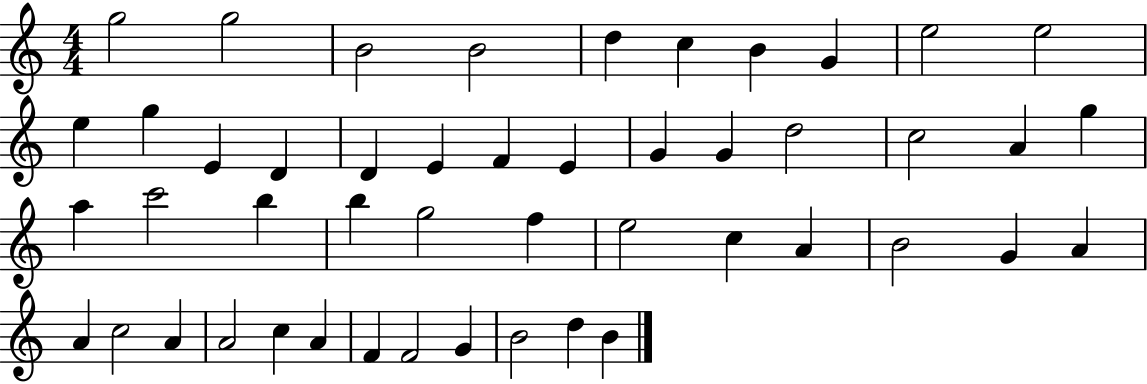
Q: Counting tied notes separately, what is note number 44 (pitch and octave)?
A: F4